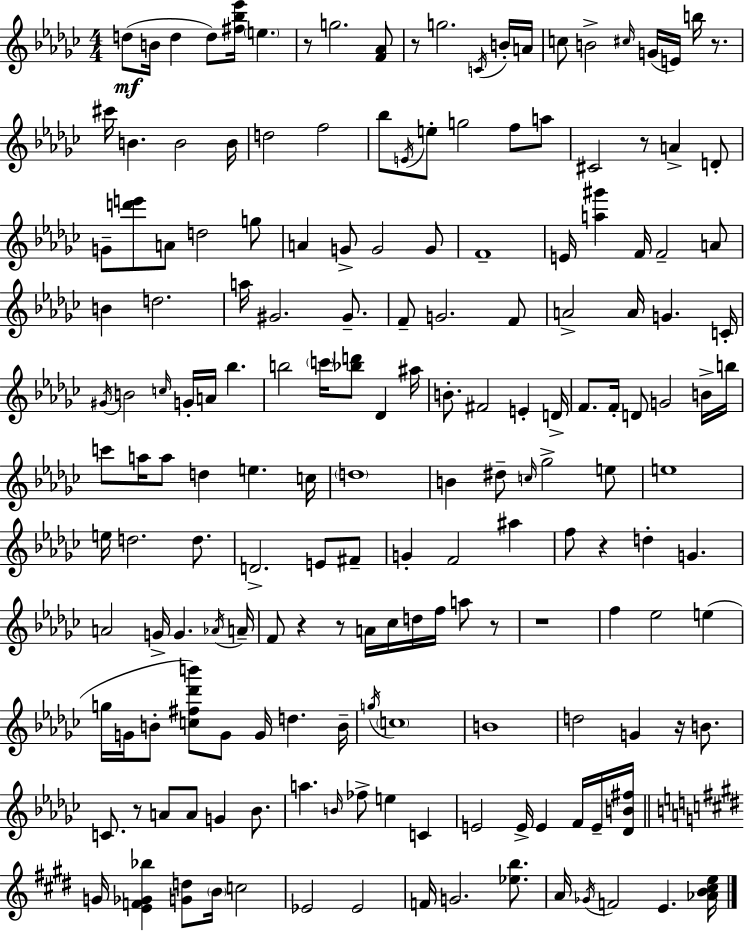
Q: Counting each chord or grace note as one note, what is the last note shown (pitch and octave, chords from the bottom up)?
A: [Ab4,B4,C#5,E5]